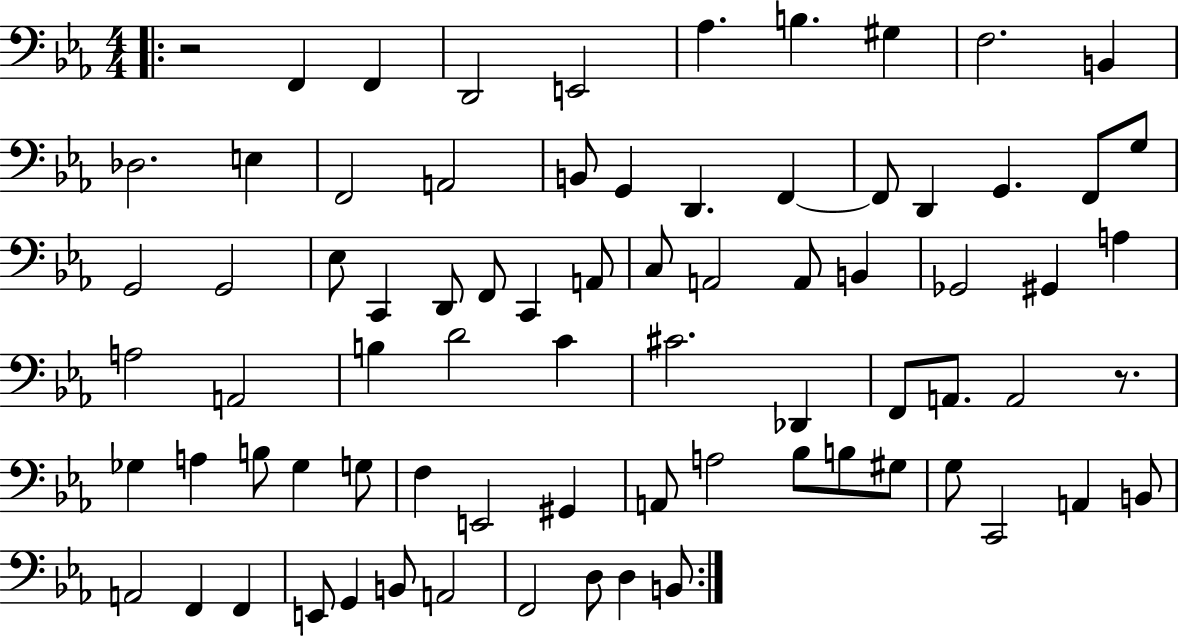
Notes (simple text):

R/h F2/q F2/q D2/h E2/h Ab3/q. B3/q. G#3/q F3/h. B2/q Db3/h. E3/q F2/h A2/h B2/e G2/q D2/q. F2/q F2/e D2/q G2/q. F2/e G3/e G2/h G2/h Eb3/e C2/q D2/e F2/e C2/q A2/e C3/e A2/h A2/e B2/q Gb2/h G#2/q A3/q A3/h A2/h B3/q D4/h C4/q C#4/h. Db2/q F2/e A2/e. A2/h R/e. Gb3/q A3/q B3/e Gb3/q G3/e F3/q E2/h G#2/q A2/e A3/h Bb3/e B3/e G#3/e G3/e C2/h A2/q B2/e A2/h F2/q F2/q E2/e G2/q B2/e A2/h F2/h D3/e D3/q B2/e